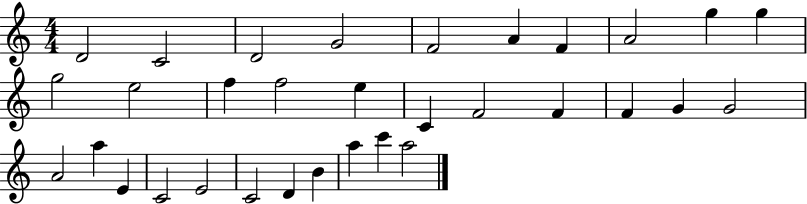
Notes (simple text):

D4/h C4/h D4/h G4/h F4/h A4/q F4/q A4/h G5/q G5/q G5/h E5/h F5/q F5/h E5/q C4/q F4/h F4/q F4/q G4/q G4/h A4/h A5/q E4/q C4/h E4/h C4/h D4/q B4/q A5/q C6/q A5/h